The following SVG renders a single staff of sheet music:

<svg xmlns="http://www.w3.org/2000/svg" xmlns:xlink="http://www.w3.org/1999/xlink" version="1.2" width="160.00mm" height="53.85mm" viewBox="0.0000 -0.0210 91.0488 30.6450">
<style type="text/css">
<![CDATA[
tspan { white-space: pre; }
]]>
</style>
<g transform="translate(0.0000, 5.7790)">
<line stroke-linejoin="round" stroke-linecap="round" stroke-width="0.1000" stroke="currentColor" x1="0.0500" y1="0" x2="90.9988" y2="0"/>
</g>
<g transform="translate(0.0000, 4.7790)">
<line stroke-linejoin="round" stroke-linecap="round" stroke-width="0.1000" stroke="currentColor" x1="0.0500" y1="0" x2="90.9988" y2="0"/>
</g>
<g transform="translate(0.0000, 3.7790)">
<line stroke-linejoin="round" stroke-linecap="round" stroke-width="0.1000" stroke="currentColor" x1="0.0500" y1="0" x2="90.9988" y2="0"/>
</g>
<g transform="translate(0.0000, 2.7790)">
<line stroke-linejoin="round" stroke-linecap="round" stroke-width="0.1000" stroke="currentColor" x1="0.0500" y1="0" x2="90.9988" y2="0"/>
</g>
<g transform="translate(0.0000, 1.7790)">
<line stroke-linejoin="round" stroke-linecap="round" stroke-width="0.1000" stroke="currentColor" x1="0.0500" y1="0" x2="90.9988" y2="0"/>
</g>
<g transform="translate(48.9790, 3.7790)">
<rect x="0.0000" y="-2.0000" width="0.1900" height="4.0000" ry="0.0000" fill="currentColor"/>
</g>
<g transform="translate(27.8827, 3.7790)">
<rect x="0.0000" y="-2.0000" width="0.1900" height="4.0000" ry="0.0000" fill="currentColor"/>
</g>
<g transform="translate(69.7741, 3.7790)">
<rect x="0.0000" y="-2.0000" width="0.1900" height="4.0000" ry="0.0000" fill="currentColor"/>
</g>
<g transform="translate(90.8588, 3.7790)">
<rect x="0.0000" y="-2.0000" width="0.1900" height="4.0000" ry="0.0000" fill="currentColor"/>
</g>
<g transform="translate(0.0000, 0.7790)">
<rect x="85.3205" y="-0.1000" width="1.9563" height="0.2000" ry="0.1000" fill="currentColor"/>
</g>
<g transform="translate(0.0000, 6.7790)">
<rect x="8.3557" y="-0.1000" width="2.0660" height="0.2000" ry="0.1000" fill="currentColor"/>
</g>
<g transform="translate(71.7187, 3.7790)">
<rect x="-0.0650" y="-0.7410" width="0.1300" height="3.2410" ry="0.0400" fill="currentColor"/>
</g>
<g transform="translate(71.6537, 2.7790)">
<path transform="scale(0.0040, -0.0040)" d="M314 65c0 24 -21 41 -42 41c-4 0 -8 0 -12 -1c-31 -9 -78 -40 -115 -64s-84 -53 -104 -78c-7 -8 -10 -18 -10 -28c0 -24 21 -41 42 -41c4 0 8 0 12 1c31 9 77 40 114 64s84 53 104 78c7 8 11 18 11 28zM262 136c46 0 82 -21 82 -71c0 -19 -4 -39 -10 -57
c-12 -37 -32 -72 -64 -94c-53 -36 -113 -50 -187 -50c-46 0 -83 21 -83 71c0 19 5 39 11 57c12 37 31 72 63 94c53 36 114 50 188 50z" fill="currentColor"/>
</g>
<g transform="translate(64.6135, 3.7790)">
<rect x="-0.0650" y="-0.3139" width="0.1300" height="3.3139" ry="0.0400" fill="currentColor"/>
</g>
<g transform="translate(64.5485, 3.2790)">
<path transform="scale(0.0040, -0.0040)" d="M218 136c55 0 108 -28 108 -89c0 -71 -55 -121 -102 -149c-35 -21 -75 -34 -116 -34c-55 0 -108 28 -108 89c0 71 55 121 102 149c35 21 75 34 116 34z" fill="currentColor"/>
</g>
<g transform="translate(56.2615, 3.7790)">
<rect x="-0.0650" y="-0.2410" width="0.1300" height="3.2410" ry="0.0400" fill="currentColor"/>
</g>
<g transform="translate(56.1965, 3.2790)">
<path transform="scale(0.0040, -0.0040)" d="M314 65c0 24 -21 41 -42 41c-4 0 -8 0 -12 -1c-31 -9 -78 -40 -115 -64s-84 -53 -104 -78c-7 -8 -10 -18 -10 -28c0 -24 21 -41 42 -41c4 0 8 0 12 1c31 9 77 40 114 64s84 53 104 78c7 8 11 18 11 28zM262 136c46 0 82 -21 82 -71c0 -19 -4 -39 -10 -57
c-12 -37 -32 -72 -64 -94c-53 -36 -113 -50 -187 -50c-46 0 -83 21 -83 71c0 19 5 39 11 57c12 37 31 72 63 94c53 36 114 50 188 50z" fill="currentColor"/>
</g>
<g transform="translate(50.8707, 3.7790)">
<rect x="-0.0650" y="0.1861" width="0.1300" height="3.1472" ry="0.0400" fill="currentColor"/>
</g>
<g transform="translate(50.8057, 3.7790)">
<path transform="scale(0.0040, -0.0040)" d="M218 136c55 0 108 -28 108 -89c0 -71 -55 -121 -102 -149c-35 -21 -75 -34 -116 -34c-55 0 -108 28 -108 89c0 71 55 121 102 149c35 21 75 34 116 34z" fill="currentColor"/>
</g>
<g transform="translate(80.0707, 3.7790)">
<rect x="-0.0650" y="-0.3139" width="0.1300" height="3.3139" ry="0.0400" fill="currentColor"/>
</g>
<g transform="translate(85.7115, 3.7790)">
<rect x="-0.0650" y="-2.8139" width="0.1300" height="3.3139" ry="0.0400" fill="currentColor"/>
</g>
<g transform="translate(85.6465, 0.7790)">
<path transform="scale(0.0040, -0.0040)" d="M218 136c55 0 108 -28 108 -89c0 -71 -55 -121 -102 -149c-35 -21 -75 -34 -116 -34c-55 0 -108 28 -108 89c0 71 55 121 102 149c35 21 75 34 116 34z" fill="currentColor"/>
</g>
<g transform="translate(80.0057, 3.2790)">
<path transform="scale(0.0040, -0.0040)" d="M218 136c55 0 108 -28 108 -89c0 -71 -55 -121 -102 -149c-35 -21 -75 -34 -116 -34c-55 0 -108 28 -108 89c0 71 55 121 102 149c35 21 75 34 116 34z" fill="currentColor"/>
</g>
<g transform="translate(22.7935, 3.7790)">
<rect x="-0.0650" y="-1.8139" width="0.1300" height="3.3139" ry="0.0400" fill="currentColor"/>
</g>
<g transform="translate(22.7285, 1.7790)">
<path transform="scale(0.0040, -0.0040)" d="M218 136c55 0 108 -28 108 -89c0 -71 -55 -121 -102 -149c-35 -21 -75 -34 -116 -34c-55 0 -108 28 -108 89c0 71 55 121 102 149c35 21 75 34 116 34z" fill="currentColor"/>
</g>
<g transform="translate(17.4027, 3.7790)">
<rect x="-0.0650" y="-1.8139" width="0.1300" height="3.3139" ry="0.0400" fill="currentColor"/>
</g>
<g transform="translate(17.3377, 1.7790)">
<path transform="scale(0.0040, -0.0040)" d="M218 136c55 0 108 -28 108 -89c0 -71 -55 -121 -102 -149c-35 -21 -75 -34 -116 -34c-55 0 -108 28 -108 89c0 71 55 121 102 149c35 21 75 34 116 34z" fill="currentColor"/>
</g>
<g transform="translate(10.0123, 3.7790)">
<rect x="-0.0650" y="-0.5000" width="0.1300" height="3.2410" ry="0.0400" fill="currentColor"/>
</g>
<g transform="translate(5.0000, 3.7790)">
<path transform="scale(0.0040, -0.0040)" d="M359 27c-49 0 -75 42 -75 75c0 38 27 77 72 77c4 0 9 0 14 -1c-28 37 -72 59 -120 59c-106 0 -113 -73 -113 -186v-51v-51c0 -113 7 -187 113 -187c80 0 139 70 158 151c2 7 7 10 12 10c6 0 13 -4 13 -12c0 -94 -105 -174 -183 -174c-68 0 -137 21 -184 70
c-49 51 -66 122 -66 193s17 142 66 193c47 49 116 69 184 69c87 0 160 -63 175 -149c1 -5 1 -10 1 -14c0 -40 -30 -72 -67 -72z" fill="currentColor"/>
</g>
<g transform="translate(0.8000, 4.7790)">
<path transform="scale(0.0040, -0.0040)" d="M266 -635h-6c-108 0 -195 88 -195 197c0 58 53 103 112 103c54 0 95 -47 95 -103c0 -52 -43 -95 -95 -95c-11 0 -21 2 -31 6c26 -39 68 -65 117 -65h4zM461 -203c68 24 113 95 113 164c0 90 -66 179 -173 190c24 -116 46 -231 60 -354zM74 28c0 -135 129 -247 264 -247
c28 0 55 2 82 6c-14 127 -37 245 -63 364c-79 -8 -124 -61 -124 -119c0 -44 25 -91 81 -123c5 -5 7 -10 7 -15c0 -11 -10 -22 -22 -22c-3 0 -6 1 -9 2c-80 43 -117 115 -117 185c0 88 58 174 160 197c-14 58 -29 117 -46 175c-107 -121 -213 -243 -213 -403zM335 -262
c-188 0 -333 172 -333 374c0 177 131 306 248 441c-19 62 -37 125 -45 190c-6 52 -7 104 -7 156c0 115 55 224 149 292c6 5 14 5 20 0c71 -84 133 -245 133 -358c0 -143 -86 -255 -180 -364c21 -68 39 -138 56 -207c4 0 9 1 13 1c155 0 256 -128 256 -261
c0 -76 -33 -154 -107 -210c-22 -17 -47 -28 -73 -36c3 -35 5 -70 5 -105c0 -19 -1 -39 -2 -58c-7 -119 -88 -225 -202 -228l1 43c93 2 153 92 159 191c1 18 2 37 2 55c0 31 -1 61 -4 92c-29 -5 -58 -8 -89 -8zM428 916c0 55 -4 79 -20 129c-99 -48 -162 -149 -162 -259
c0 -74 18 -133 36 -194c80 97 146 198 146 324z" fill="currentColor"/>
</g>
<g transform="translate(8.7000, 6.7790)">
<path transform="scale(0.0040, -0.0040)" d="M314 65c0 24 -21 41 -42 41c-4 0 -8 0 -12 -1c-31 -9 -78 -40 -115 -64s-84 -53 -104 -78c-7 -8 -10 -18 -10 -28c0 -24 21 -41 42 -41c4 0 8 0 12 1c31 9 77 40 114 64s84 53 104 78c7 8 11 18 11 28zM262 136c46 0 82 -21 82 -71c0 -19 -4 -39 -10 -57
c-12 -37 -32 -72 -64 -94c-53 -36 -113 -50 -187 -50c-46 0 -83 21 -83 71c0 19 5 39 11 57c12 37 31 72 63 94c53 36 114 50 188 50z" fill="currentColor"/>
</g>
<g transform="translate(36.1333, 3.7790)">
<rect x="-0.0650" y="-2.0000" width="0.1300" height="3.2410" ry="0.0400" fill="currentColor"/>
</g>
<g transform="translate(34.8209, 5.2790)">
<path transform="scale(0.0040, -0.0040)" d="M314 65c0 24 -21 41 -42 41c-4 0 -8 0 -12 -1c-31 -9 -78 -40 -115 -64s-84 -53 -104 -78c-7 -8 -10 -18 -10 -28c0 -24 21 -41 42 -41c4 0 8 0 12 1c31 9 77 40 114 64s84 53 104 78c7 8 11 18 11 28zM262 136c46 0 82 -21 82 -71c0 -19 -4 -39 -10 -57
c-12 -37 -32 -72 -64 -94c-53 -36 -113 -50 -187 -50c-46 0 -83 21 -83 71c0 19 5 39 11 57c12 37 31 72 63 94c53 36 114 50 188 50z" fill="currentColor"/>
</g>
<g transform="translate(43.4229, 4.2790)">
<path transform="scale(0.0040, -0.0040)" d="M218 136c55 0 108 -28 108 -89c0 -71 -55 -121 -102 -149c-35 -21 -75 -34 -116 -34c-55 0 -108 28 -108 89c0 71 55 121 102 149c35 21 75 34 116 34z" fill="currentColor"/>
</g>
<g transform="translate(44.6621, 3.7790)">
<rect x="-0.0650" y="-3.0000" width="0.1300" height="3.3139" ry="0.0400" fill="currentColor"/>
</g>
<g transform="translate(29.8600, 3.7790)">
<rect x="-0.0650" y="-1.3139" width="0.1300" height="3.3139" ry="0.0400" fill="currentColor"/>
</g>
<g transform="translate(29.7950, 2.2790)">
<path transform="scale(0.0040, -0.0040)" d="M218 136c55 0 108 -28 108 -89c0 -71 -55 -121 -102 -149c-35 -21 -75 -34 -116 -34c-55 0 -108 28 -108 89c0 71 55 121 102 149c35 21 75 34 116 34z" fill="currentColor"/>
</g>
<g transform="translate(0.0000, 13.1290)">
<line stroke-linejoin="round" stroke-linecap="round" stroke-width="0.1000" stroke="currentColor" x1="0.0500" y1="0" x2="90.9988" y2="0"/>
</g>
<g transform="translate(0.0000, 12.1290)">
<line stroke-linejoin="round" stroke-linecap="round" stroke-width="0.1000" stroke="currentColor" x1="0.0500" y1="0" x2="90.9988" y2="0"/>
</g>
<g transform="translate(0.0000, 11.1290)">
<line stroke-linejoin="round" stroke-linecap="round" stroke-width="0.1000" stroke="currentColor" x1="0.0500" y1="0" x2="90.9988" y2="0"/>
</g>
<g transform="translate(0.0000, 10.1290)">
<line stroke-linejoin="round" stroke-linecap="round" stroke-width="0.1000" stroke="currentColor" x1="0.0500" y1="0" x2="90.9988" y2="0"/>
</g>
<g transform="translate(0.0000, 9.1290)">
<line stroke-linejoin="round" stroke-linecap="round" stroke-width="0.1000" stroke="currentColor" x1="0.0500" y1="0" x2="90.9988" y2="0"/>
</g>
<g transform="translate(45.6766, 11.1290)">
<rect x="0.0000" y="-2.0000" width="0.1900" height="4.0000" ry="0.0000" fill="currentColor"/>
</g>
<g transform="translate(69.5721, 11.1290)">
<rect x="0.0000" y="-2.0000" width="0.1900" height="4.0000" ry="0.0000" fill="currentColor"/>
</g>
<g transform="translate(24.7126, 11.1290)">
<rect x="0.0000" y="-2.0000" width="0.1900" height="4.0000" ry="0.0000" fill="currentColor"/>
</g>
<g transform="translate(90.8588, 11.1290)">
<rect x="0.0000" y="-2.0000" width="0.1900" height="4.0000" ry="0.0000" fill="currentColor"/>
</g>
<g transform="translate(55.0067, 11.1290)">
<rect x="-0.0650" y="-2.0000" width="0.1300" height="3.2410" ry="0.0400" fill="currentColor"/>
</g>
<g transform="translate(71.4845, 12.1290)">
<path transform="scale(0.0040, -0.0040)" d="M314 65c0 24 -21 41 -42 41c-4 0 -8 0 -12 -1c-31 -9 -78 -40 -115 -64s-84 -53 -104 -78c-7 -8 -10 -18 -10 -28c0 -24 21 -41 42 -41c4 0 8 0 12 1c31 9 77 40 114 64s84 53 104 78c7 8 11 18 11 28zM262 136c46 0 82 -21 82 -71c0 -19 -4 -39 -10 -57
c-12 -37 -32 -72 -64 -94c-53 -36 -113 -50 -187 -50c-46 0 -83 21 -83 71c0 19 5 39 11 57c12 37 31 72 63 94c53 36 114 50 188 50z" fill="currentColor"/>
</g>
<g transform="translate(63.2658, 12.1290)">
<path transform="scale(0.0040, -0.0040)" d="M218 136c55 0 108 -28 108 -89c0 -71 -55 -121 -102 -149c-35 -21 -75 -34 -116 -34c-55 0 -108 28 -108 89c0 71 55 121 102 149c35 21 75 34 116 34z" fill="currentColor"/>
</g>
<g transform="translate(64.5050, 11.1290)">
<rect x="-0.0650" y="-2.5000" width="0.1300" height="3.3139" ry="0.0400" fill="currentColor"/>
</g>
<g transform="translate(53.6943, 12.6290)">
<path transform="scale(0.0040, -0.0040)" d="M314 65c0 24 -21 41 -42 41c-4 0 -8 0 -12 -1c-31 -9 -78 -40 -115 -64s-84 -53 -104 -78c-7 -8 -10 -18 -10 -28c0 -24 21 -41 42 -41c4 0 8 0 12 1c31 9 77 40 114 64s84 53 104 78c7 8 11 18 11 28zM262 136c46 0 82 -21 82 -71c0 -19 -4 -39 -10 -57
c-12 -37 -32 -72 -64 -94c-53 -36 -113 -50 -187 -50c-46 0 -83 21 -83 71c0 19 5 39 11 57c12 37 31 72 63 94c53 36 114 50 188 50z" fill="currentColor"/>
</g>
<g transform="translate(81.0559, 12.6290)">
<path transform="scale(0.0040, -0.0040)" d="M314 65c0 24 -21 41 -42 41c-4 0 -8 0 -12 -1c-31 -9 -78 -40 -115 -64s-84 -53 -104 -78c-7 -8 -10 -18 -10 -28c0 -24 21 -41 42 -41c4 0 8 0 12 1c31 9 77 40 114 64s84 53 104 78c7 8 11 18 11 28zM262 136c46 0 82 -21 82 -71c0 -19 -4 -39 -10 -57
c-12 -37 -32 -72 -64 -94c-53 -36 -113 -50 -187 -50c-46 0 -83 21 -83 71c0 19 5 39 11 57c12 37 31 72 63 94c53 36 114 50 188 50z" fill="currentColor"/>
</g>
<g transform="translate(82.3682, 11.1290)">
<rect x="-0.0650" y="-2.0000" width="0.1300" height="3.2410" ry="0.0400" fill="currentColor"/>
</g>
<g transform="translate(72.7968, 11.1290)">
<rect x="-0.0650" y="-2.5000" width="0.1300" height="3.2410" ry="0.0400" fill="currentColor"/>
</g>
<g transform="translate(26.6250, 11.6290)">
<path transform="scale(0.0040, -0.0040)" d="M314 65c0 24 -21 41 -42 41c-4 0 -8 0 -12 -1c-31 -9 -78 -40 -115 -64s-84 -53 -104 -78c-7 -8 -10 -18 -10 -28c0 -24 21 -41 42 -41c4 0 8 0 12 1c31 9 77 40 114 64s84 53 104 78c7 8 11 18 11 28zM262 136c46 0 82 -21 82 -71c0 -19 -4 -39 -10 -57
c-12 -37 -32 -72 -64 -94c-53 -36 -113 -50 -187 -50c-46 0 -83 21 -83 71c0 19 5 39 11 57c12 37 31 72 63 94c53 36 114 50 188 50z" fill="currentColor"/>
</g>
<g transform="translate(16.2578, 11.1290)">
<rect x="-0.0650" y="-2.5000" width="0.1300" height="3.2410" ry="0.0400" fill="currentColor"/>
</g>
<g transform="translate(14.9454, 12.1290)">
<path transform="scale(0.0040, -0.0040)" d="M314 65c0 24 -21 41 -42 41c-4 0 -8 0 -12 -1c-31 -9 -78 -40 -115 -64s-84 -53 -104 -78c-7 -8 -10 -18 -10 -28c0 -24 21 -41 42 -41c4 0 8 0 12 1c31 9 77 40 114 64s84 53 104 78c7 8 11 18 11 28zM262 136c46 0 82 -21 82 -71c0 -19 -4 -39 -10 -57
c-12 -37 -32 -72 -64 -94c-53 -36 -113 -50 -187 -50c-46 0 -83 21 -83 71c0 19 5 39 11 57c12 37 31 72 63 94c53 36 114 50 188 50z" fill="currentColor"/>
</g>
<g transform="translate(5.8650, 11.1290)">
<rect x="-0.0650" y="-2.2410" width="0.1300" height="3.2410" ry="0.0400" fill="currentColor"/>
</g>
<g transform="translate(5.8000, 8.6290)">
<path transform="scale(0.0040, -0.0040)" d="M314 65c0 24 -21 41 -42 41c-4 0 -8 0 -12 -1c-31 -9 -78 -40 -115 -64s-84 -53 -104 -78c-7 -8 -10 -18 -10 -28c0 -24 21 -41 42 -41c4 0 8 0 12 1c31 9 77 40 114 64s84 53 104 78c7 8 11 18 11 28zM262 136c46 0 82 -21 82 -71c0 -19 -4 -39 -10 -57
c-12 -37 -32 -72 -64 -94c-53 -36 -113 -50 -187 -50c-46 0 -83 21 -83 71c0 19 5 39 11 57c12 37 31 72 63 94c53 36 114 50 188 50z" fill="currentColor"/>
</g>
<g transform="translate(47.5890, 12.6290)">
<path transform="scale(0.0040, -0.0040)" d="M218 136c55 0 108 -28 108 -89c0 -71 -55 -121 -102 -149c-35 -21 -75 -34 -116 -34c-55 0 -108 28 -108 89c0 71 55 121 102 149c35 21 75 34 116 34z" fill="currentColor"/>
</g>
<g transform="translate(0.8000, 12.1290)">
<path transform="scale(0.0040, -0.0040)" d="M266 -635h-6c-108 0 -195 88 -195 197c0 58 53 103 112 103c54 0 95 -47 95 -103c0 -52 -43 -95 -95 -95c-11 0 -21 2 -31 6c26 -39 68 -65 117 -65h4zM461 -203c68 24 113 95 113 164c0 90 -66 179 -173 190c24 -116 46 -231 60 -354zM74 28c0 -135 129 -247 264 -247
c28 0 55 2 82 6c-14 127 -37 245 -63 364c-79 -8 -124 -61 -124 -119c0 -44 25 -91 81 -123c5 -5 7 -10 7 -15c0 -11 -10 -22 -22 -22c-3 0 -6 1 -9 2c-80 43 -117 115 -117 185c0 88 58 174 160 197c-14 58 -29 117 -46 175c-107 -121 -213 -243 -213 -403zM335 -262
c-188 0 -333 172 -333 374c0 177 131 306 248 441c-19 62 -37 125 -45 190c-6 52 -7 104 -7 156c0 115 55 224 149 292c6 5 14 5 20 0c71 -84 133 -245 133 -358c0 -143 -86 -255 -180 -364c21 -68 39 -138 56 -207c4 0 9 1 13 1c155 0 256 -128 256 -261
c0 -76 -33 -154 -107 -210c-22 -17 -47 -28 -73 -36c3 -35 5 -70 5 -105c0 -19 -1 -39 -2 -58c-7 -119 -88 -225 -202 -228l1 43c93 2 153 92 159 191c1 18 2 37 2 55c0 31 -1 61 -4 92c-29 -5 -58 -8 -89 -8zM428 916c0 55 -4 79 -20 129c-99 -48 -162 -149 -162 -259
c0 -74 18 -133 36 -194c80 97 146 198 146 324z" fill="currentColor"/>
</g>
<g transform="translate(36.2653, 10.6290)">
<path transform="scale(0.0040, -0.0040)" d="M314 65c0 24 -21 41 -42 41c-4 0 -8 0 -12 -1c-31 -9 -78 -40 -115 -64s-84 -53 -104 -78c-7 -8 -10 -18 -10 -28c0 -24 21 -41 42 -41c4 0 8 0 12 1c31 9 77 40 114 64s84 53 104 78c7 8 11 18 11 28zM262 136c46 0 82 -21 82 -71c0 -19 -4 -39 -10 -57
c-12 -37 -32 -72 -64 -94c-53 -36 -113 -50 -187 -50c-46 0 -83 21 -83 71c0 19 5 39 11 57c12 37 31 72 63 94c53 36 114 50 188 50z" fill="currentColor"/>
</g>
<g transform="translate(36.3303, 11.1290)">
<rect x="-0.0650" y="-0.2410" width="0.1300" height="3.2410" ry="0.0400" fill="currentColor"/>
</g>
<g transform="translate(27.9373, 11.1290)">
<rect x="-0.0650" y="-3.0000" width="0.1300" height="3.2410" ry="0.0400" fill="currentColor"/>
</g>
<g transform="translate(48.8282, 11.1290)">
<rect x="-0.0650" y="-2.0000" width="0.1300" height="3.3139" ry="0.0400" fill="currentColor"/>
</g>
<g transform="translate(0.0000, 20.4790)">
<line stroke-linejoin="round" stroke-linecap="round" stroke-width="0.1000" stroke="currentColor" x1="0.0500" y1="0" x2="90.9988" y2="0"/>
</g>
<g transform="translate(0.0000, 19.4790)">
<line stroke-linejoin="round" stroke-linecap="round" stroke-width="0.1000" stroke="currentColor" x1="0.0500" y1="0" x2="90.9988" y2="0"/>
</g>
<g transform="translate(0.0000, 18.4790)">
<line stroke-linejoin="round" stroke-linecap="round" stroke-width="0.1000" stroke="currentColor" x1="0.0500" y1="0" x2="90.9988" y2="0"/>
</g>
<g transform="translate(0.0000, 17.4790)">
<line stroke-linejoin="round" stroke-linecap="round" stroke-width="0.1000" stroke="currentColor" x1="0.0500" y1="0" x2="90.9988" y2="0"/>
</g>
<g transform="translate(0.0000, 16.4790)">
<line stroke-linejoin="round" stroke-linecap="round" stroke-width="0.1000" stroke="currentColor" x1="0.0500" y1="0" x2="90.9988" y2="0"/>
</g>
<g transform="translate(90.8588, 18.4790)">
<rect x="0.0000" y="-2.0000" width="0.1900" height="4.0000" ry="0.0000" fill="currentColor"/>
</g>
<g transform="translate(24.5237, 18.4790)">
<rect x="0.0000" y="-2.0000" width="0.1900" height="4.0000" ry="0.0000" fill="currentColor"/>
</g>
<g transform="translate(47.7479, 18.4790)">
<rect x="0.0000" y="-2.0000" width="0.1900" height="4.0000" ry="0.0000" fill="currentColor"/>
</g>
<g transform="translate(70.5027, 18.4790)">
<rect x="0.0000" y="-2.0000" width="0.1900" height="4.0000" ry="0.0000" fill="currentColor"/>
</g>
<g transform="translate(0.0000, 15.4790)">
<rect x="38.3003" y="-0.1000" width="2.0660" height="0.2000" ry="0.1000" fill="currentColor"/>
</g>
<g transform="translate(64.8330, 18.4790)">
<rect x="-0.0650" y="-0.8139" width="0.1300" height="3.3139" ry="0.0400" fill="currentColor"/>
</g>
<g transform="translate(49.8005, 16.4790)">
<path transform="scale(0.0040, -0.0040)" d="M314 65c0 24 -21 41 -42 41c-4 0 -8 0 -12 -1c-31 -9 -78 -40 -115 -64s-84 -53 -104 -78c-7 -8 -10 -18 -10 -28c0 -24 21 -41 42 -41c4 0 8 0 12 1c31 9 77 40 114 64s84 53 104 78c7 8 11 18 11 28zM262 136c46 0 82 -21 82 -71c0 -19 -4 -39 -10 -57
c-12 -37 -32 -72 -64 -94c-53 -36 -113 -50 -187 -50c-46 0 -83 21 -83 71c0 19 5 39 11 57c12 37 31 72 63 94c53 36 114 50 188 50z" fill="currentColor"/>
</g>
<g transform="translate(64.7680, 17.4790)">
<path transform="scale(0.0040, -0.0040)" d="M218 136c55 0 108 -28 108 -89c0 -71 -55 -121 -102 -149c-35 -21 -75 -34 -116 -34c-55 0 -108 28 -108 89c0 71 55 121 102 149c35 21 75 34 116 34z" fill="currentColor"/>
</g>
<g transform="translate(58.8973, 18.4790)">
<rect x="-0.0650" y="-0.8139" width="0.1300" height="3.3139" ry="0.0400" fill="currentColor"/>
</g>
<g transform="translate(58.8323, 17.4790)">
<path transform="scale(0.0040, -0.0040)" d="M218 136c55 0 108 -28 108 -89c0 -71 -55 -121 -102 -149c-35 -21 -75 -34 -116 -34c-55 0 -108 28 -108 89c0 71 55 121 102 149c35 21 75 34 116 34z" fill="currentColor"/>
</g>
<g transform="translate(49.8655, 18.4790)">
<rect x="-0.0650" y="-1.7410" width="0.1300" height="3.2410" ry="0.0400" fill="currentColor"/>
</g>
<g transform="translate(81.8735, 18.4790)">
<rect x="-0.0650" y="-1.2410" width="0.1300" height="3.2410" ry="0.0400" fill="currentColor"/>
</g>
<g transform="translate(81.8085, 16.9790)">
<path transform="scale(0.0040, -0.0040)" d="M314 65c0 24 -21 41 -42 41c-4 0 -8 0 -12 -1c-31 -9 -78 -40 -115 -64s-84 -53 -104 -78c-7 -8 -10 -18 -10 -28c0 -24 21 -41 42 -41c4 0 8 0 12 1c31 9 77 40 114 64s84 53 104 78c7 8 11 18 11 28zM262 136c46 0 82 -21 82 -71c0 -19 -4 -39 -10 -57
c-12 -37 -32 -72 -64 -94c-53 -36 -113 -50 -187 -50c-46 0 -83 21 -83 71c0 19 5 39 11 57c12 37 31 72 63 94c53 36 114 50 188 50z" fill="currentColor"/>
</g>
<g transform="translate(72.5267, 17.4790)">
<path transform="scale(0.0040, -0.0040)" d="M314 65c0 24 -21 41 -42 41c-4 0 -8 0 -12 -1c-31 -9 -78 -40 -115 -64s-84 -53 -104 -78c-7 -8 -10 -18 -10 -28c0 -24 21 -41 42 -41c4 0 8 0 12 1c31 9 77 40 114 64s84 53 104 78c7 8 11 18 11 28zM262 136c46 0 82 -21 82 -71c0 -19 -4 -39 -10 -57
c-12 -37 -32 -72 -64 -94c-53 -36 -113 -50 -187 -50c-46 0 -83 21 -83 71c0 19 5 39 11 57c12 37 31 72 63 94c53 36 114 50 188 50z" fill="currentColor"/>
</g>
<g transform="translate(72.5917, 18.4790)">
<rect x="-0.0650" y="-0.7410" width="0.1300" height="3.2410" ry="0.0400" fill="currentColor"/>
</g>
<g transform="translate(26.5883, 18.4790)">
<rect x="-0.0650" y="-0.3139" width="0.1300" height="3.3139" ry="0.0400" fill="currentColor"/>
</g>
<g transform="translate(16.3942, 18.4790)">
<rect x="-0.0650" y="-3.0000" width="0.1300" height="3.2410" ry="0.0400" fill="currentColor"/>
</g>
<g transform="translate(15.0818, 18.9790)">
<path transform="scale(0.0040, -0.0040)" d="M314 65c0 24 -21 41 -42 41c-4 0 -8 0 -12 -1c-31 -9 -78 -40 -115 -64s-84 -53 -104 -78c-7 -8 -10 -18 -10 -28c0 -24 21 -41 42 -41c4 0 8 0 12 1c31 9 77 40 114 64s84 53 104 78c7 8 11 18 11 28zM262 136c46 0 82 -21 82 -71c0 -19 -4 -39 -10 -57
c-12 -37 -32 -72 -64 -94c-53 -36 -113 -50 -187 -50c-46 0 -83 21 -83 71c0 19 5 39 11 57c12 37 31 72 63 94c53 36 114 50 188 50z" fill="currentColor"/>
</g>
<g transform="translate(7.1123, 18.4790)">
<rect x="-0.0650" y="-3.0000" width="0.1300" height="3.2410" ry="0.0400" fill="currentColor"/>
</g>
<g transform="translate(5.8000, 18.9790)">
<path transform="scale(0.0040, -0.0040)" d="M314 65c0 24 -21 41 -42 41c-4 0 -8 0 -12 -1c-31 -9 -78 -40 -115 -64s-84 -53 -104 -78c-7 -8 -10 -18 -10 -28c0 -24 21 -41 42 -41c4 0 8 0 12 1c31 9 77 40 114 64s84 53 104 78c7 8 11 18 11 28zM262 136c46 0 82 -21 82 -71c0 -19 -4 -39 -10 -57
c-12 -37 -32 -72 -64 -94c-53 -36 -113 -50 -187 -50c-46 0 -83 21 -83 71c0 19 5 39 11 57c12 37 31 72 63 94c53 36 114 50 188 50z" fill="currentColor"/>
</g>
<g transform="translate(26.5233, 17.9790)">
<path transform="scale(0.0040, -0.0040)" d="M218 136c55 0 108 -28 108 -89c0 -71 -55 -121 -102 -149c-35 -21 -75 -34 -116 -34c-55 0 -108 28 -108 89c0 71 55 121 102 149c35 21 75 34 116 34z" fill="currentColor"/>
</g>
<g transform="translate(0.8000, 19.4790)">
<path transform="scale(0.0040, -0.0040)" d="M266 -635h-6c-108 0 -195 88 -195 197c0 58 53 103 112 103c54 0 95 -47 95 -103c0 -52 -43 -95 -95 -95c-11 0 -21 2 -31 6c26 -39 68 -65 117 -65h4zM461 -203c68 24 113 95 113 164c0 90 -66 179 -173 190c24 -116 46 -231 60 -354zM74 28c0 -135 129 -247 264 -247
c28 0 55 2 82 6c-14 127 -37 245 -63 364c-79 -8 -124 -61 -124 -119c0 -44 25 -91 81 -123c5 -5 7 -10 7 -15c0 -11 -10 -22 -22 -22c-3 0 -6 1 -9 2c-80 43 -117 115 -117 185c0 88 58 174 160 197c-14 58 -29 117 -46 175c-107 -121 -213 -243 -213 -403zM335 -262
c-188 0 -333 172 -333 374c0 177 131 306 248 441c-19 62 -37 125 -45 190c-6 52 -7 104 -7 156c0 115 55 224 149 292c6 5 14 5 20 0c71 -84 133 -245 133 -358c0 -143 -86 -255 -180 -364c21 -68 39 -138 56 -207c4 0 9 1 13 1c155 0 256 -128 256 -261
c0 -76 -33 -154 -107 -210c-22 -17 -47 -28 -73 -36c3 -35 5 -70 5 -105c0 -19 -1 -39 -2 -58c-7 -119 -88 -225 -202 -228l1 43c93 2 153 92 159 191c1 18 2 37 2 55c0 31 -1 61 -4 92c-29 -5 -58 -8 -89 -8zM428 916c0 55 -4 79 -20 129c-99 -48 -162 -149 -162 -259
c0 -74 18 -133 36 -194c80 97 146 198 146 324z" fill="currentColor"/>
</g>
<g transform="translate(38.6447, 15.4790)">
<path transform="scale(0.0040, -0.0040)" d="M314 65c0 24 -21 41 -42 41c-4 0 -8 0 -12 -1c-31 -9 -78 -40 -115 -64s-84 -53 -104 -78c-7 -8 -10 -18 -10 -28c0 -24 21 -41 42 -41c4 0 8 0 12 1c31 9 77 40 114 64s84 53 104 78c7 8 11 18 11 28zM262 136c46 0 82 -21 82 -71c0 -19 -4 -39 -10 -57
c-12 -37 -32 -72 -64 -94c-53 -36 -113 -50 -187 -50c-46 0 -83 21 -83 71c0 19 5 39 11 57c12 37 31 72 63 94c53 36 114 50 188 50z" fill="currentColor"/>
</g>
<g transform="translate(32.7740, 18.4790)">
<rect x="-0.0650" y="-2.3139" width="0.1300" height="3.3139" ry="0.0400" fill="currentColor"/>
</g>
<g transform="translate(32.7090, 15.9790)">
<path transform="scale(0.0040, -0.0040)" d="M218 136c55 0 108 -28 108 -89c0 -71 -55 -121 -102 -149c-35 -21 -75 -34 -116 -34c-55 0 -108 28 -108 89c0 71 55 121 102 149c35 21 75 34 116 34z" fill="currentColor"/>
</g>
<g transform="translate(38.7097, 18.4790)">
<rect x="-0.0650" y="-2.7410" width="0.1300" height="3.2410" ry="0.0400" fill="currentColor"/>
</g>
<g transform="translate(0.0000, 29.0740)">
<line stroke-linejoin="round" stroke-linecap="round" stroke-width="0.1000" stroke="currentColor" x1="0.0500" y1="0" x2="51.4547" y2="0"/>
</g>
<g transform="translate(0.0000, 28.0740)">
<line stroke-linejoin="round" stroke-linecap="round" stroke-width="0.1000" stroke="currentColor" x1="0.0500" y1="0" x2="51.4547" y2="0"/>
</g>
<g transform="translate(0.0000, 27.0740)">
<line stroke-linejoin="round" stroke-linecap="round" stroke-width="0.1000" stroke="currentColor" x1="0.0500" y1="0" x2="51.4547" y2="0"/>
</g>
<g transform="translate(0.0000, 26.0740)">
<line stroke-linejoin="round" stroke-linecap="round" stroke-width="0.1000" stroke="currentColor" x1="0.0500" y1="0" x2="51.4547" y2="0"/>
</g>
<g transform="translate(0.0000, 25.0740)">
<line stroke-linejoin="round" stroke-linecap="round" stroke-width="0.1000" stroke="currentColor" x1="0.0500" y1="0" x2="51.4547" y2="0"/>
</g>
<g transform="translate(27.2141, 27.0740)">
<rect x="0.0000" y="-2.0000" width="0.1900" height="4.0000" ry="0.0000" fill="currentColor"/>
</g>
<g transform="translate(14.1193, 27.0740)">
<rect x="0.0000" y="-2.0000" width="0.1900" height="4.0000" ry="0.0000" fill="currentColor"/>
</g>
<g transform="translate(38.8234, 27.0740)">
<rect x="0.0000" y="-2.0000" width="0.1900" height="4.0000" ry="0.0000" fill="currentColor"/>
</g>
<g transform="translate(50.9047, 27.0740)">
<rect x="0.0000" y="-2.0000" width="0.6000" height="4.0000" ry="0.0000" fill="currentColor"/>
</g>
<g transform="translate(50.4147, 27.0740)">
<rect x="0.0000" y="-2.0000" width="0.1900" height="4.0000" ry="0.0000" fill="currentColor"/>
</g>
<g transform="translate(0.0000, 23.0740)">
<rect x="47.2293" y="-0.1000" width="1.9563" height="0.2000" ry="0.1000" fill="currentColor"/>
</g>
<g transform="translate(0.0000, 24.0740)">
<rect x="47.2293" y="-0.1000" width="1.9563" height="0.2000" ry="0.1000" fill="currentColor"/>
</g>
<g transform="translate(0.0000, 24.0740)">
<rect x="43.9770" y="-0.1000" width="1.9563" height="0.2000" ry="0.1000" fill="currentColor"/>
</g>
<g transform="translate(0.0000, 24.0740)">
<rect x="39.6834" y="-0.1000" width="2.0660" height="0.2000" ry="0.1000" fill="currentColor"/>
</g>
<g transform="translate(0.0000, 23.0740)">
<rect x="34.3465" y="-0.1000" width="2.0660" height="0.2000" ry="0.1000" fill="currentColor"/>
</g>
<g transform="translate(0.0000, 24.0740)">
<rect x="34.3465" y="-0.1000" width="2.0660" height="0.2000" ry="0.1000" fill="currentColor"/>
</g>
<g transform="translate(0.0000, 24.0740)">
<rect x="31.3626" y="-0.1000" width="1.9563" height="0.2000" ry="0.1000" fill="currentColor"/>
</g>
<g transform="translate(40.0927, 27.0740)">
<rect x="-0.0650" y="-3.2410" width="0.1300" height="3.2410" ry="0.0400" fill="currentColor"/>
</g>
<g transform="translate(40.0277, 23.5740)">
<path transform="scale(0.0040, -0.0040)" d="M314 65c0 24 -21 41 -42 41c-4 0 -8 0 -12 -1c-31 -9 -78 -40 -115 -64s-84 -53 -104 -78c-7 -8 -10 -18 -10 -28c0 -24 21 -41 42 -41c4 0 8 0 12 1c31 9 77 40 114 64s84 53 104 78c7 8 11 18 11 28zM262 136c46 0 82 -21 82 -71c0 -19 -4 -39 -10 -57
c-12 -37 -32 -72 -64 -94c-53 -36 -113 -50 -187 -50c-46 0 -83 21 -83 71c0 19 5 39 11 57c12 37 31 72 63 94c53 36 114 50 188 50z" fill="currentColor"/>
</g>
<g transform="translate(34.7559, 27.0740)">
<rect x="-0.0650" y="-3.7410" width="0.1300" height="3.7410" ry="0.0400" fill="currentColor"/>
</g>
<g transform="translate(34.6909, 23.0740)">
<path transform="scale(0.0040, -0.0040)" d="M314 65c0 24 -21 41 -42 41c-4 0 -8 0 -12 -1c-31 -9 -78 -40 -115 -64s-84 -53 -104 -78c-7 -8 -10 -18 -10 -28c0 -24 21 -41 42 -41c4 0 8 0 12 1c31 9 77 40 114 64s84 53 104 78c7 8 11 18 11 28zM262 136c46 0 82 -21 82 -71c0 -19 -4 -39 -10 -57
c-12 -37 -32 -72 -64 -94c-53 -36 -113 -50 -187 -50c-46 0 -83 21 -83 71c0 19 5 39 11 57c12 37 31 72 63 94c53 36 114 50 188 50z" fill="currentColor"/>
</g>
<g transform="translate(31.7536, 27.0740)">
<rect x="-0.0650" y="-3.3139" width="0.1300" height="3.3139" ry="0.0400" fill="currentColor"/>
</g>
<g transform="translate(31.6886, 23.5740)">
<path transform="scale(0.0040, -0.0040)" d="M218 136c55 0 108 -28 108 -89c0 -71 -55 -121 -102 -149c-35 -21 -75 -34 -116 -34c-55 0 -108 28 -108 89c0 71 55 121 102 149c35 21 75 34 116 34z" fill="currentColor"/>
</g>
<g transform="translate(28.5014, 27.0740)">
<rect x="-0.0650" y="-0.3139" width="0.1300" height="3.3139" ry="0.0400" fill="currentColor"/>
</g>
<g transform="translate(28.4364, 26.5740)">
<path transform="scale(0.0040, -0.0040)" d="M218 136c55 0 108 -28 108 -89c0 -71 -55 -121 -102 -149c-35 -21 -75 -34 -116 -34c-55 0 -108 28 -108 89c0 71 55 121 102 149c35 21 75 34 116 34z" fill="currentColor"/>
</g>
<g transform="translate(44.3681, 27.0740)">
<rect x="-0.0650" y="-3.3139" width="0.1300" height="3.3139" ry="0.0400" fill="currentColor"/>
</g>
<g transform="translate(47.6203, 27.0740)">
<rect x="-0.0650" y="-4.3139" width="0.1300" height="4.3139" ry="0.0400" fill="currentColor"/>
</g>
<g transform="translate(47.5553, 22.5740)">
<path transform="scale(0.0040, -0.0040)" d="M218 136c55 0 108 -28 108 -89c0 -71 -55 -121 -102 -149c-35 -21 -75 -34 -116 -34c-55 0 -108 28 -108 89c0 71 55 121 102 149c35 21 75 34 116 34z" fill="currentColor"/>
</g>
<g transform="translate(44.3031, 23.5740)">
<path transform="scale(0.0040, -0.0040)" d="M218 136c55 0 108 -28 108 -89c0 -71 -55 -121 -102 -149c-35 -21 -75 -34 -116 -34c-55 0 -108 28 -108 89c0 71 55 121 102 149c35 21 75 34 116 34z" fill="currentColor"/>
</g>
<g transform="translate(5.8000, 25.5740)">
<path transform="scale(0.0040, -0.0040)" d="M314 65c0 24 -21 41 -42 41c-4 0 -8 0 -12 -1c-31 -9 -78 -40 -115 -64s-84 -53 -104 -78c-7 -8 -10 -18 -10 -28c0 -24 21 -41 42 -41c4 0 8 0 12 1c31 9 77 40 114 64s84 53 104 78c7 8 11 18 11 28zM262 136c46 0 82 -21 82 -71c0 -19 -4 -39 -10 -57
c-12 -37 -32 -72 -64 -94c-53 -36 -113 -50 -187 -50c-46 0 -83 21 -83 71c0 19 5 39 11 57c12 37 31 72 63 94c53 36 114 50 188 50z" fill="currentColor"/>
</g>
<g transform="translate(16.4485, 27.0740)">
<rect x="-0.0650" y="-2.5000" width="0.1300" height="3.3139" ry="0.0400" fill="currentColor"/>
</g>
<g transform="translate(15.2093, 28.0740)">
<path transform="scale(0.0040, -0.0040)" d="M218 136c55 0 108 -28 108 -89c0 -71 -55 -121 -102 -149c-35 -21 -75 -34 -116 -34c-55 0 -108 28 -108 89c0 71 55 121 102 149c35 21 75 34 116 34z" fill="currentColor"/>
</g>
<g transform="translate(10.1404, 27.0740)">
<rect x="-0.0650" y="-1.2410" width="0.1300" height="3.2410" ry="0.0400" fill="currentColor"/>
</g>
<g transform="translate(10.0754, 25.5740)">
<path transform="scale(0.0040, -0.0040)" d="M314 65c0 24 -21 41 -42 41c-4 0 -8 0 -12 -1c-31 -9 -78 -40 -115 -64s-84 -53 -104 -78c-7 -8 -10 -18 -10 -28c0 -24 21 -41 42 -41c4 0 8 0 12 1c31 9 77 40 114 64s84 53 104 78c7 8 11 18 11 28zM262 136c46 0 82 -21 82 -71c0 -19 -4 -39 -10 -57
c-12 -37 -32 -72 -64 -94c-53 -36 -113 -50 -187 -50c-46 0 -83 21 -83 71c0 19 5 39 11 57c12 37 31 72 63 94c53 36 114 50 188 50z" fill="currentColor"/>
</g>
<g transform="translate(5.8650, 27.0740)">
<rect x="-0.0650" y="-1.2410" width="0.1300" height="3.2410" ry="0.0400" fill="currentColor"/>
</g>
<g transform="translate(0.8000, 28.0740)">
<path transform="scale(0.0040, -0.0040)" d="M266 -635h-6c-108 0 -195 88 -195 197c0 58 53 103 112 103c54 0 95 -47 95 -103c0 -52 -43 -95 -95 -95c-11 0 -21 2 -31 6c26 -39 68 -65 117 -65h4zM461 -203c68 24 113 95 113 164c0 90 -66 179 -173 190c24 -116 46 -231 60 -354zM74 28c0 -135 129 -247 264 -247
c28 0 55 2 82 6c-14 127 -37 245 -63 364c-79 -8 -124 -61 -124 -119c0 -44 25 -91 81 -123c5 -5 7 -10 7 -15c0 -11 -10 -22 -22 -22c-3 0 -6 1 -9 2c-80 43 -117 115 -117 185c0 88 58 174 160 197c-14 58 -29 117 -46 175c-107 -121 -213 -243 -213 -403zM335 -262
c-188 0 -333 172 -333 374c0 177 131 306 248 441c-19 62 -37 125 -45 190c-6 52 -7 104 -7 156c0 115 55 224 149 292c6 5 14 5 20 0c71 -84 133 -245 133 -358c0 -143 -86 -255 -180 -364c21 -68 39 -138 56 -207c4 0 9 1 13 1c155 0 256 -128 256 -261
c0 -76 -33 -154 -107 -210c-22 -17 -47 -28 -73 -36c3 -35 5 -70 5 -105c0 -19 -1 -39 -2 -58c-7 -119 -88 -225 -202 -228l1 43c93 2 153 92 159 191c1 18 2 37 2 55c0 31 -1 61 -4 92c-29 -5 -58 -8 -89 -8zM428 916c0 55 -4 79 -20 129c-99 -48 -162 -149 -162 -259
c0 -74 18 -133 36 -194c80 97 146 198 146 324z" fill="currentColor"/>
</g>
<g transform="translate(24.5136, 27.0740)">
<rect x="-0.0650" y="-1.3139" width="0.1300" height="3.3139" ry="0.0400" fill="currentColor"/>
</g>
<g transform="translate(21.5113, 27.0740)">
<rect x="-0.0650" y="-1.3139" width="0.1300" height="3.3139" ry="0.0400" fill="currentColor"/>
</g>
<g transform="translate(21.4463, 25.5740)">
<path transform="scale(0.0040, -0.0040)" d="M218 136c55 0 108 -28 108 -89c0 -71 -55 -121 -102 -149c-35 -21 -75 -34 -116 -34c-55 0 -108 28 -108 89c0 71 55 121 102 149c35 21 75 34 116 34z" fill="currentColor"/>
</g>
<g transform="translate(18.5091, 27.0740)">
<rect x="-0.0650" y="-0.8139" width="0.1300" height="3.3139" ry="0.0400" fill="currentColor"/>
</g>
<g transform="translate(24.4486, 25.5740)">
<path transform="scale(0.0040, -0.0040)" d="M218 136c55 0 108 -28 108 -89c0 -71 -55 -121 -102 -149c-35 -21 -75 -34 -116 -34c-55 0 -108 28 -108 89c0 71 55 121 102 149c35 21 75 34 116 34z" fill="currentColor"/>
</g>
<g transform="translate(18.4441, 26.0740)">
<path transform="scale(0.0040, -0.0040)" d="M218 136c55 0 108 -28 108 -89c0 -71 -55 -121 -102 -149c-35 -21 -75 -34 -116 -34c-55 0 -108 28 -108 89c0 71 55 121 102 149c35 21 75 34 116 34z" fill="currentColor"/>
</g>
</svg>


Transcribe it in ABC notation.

X:1
T:
M:C
L:1/8
K:C
C4 f2 f2 | e2 F4 A2 | B2 c4 c2 | d4 c2 a2 |
g4 G4 | A4 c4 | F2 F4 G2 | G4 F4 |
A4 A4 | c2 g2 a4 | f4 d2 d2 | d4 e4 |
e4 e4 | G2 d2 e2 e2 | c2 b2 c'4 | b4 b2 d'2 |]